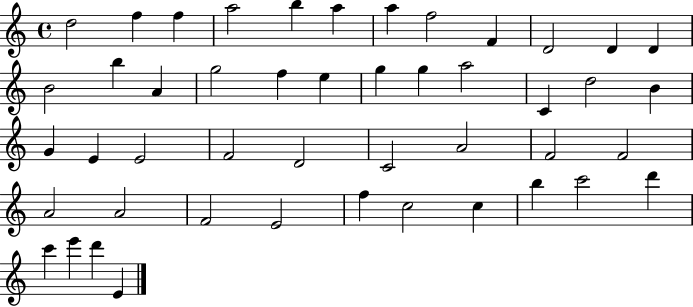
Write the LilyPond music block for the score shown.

{
  \clef treble
  \time 4/4
  \defaultTimeSignature
  \key c \major
  d''2 f''4 f''4 | a''2 b''4 a''4 | a''4 f''2 f'4 | d'2 d'4 d'4 | \break b'2 b''4 a'4 | g''2 f''4 e''4 | g''4 g''4 a''2 | c'4 d''2 b'4 | \break g'4 e'4 e'2 | f'2 d'2 | c'2 a'2 | f'2 f'2 | \break a'2 a'2 | f'2 e'2 | f''4 c''2 c''4 | b''4 c'''2 d'''4 | \break c'''4 e'''4 d'''4 e'4 | \bar "|."
}